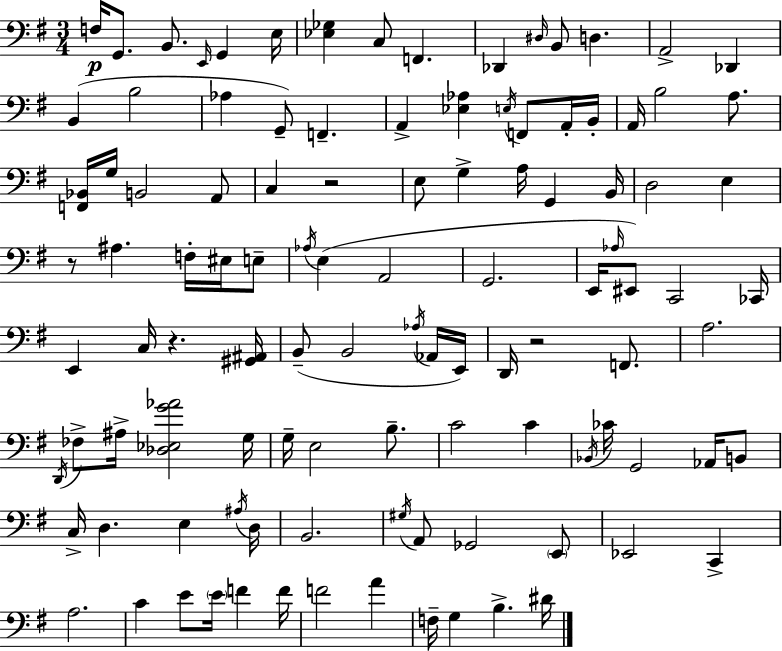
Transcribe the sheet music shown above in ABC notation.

X:1
T:
M:3/4
L:1/8
K:Em clef=bass
!p!=F,/2 G,,3/2 B,,3/2 {E,,/2} G,,2 E,/2 | [_E,_G,]2 C, =F,,3 | _D,,2 {^D,/2} B,, =D,3 | !accent!A,,4 _D,,2 |
(B,,2 B,4 | _A,2 !tenuto!G,,) !tenuto!=F,,3 | !accent!A,,2 [_E,_A,]2 {/=E,/2} =F,, .=A,,/2 .B,,/2 | A,,/2 B,4 A,3/2 |
[=F,,_B,,]/2 G,/2 =B,,4 A,, | C,2 z4 | E, !accent!G,2 A,/2 G,,2 B,,/2 | D,4 E,2 |
z ^A,3 .=F,/2 ^E,/2 !tenuto!=E, | {/_A,/2} (E,2 =A,,4 | G,,6 | E,,/2 {_A,/2} ^E,,) C,,4 _C,,/2 |
E,,2 C,/2 z3 [^G,,^A,,]/2 | (!tenuto!B,, B,,4 {/_A,/2} _A,,/2 E,,/2) | D,,/2 z4 =F,,3/2 | A,6 |
{/D,,/2} !accent!_F, !accent!^A,/2 [_D,_E,G_A]4 G,/2 | !tenuto!G,/2 E,4 !tenuto!B,3/2 | C4 C2 | {/_B,,/2} _C/2 G,,4 _A,,/2 =B,, |
!accent!C,/2 D,3 E,2 {/^A,/2} D,/2 | B,,6 | {/^G,/2} A,, _G,,4 E,, | _E,,4 !accent!C,,2 |
A,6 | C2 E E/2 =F2 =F/2 | =F4 A2 | !tenuto!=F,/2 G,2 !accent!B,3 ^D/2 |]